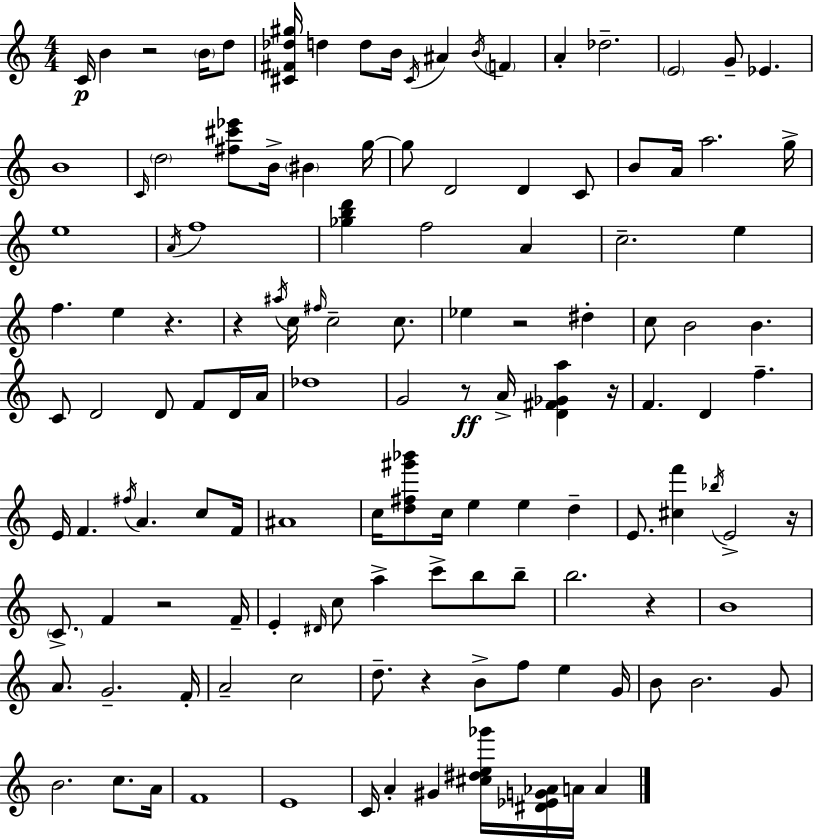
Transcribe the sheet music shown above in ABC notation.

X:1
T:
M:4/4
L:1/8
K:C
!p!C/2 B2 z4 B/2 d | [^C^F_d^g]/2 =d2 =d B/2 {/^C/2} ^A2 {/B/2} =F2 | .A2 !tenuto!_d6 | E4 !tenuto!G _E3 |
B8 | {C/2} d4 [^f^c'_e'] !accent!B/2 ^B2 g/2- | g D4 D2 C | B A/2 a6 !accent!g/2 |
e8 | {/A/2} f8 | [_gbd']2 f4 A2 | !tenuto!c6 e2 |
f3 e2 z3 | z2 {/^a/2} c/2 {^f/2} !tenuto!c4 c3/2 | _e2 z4 .^d2 | c B4 B3 |
C D4 D F D/2 A/2 | _d8 | G4 !ff!z !accent!A/2 [D^F_Ga]2 z/2 | F3 D2 !tenuto!f3 |
E/2 F3 {/^f/2} A3 c =F/2 | ^A8 | c/2 [d^f^g'_b'] c/2 e2 e2 !tenuto!d2 | E3/2 [^cf']2 {/_b/2} !accent!E4 z/2 |
!accent!C3/2 F2 z4 !tenuto!F/2 | .E2 {^D/2} c !accent!a2 !accent!c' b !tenuto!b | b6 z2 | B8 |
A3/2 !tenuto!G6 .F/2 | !tenuto!A4 c4 | !tenuto!d3/2 z2 !accent!B f e2 G/2 | B B6 G |
B6 c3/2 A/2 | F8 | E8 | C/2 .A2 ^G2 [^c^de_g']/2 [^D_E=G_A]/2 =A/2 =A2 |]